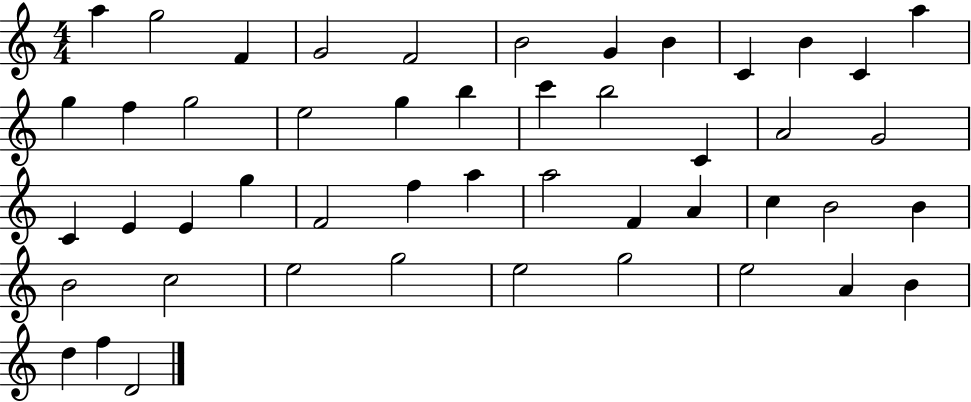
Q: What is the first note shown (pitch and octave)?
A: A5